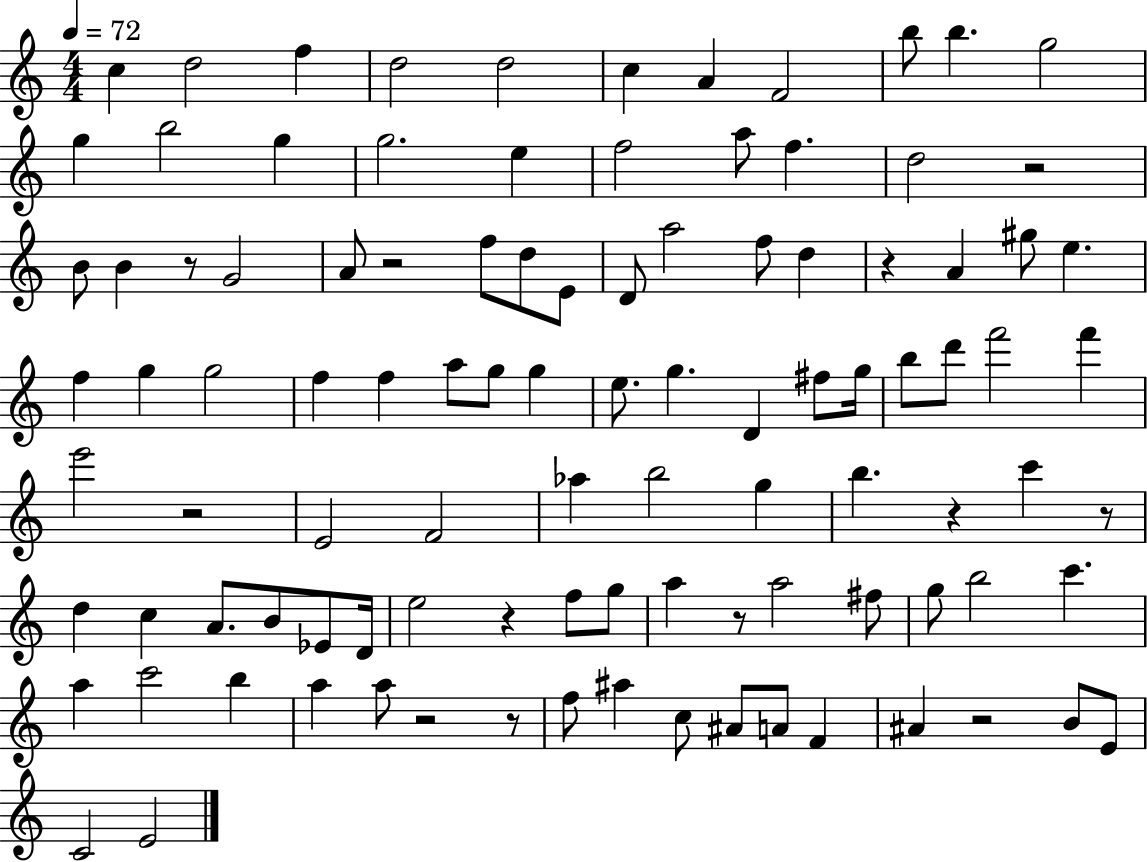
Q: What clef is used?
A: treble